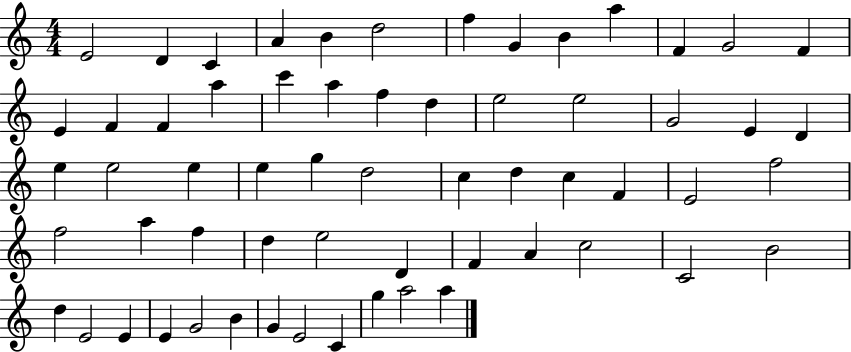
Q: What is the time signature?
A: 4/4